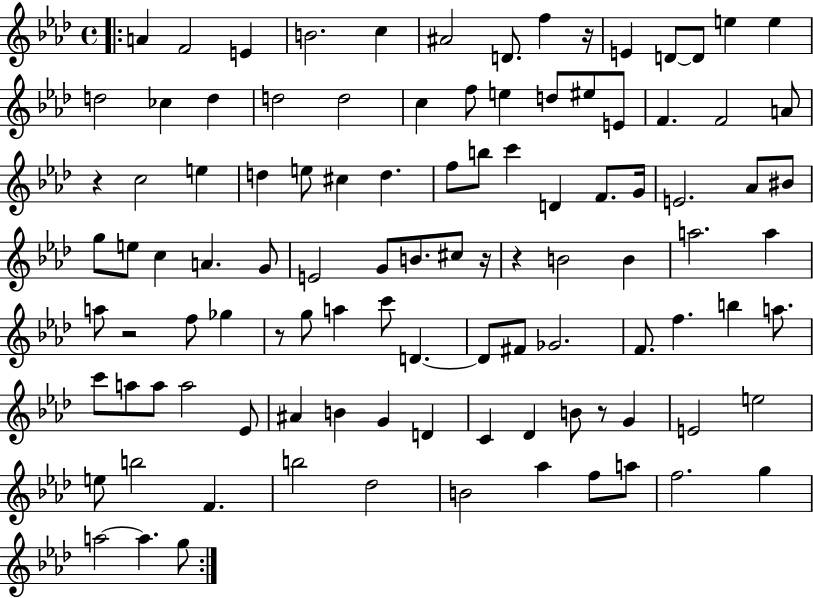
{
  \clef treble
  \time 4/4
  \defaultTimeSignature
  \key aes \major
  \repeat volta 2 { \bar ".|:" a'4 f'2 e'4 | b'2. c''4 | ais'2 d'8. f''4 r16 | e'4 d'8~ d'8 e''4 e''4 | \break d''2 ces''4 d''4 | d''2 d''2 | c''4 f''8 e''4 d''8 eis''8 e'8 | f'4. f'2 a'8 | \break r4 c''2 e''4 | d''4 e''8 cis''4 d''4. | f''8 b''8 c'''4 d'4 f'8. g'16 | e'2. aes'8 bis'8 | \break g''8 e''8 c''4 a'4. g'8 | e'2 g'8 b'8. cis''8 r16 | r4 b'2 b'4 | a''2. a''4 | \break a''8 r2 f''8 ges''4 | r8 g''8 a''4 c'''8 d'4.~ | d'8 fis'8 ges'2. | f'8. f''4. b''4 a''8. | \break c'''8 a''8 a''8 a''2 ees'8 | ais'4 b'4 g'4 d'4 | c'4 des'4 b'8 r8 g'4 | e'2 e''2 | \break e''8 b''2 f'4. | b''2 des''2 | b'2 aes''4 f''8 a''8 | f''2. g''4 | \break a''2~ a''4. g''8 | }
}